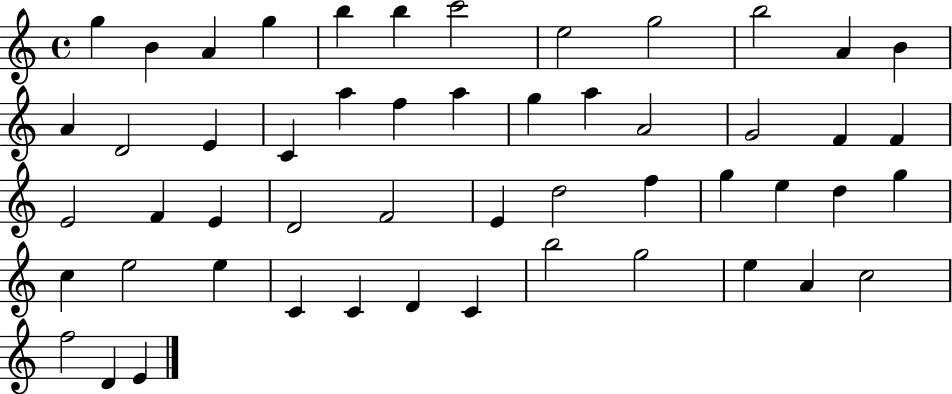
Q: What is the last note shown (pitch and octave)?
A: E4